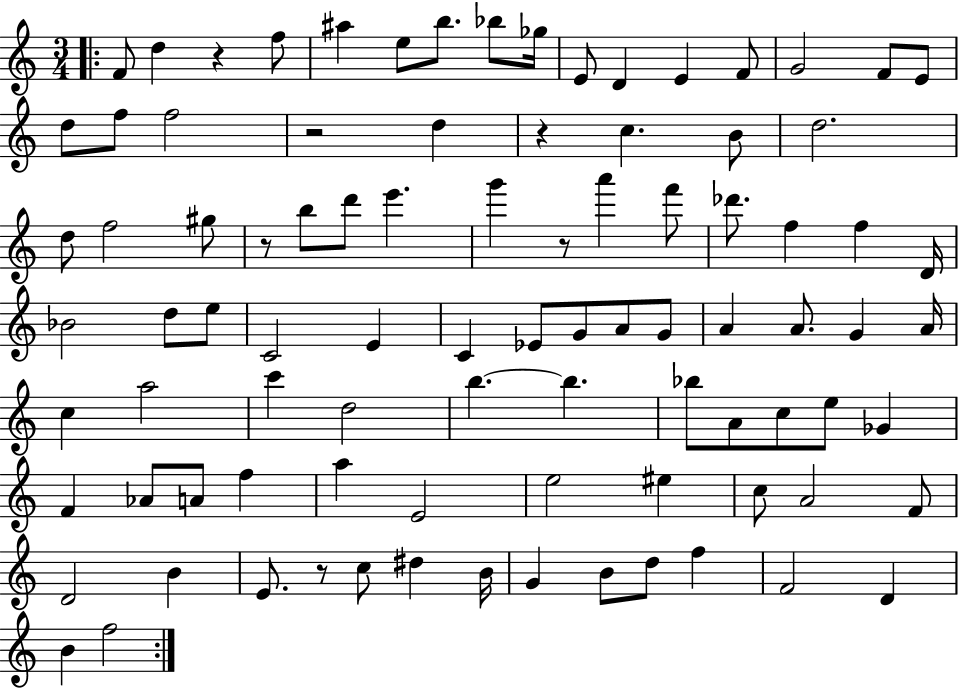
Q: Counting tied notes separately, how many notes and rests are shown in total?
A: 91